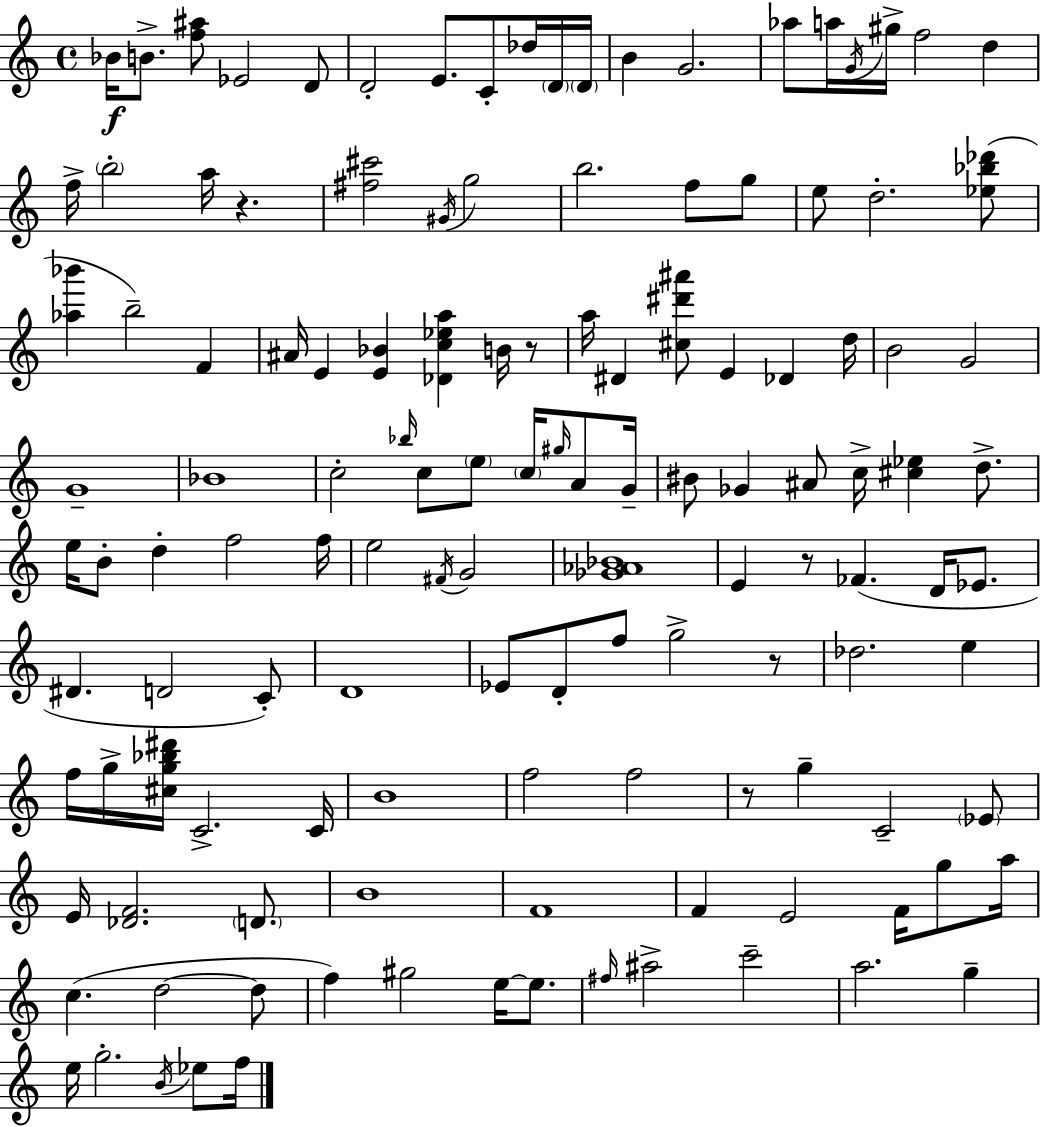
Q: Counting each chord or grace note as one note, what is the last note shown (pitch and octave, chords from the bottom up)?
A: F5